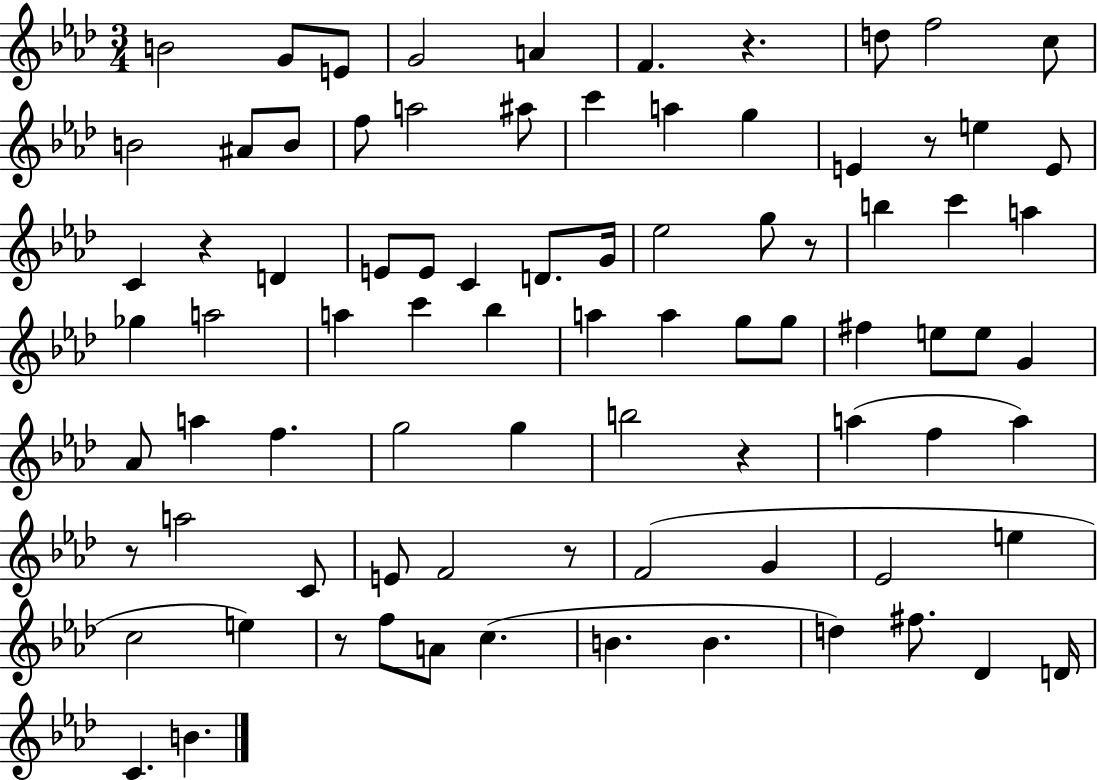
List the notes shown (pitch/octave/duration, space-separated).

B4/h G4/e E4/e G4/h A4/q F4/q. R/q. D5/e F5/h C5/e B4/h A#4/e B4/e F5/e A5/h A#5/e C6/q A5/q G5/q E4/q R/e E5/q E4/e C4/q R/q D4/q E4/e E4/e C4/q D4/e. G4/s Eb5/h G5/e R/e B5/q C6/q A5/q Gb5/q A5/h A5/q C6/q Bb5/q A5/q A5/q G5/e G5/e F#5/q E5/e E5/e G4/q Ab4/e A5/q F5/q. G5/h G5/q B5/h R/q A5/q F5/q A5/q R/e A5/h C4/e E4/e F4/h R/e F4/h G4/q Eb4/h E5/q C5/h E5/q R/e F5/e A4/e C5/q. B4/q. B4/q. D5/q F#5/e. Db4/q D4/s C4/q. B4/q.